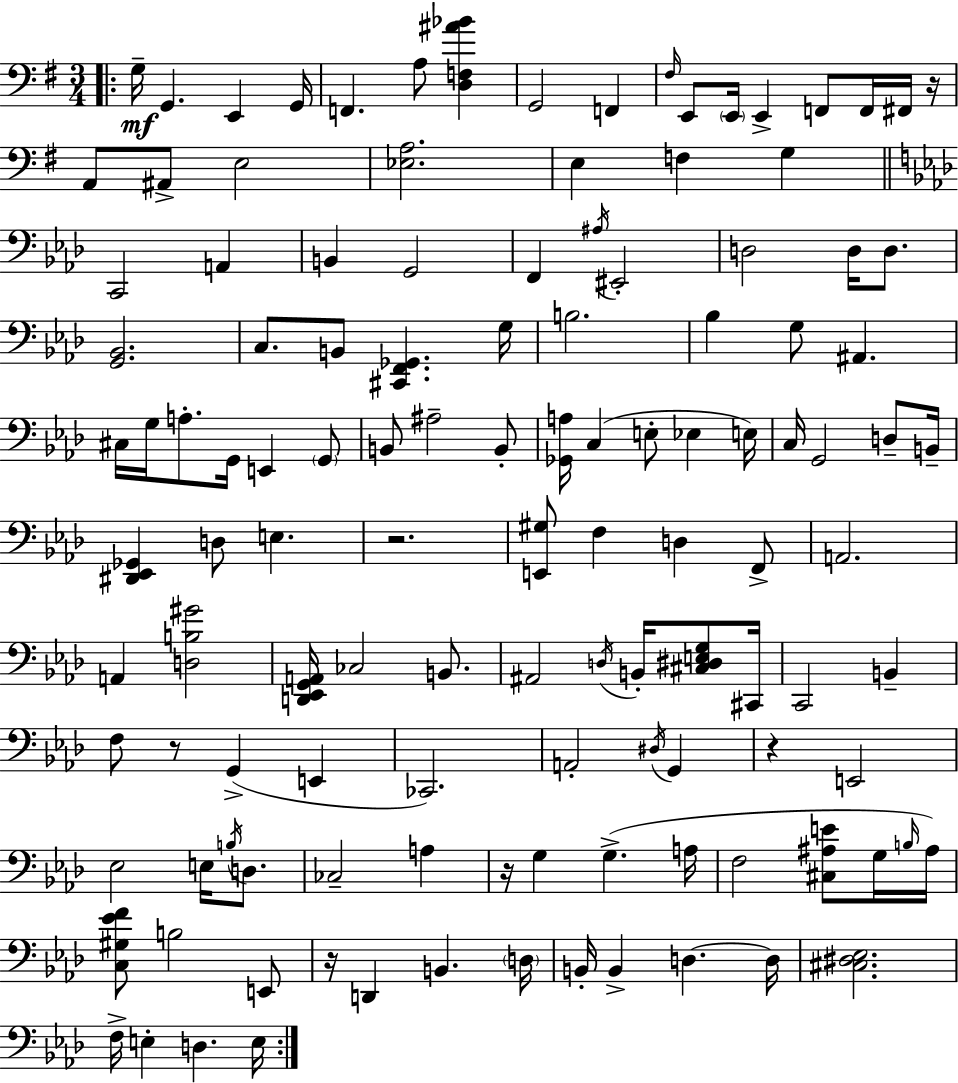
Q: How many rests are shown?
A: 6